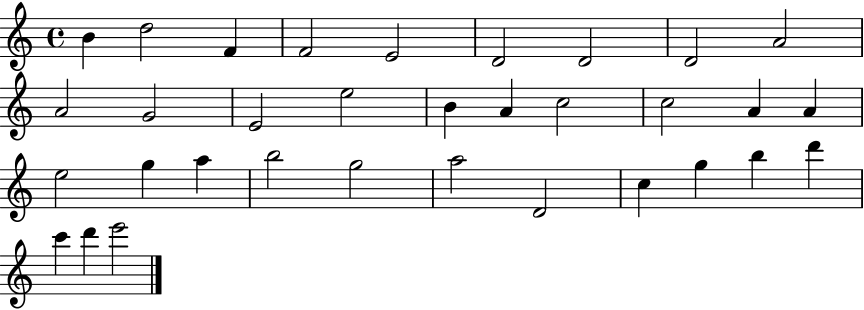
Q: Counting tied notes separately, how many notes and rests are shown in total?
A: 33